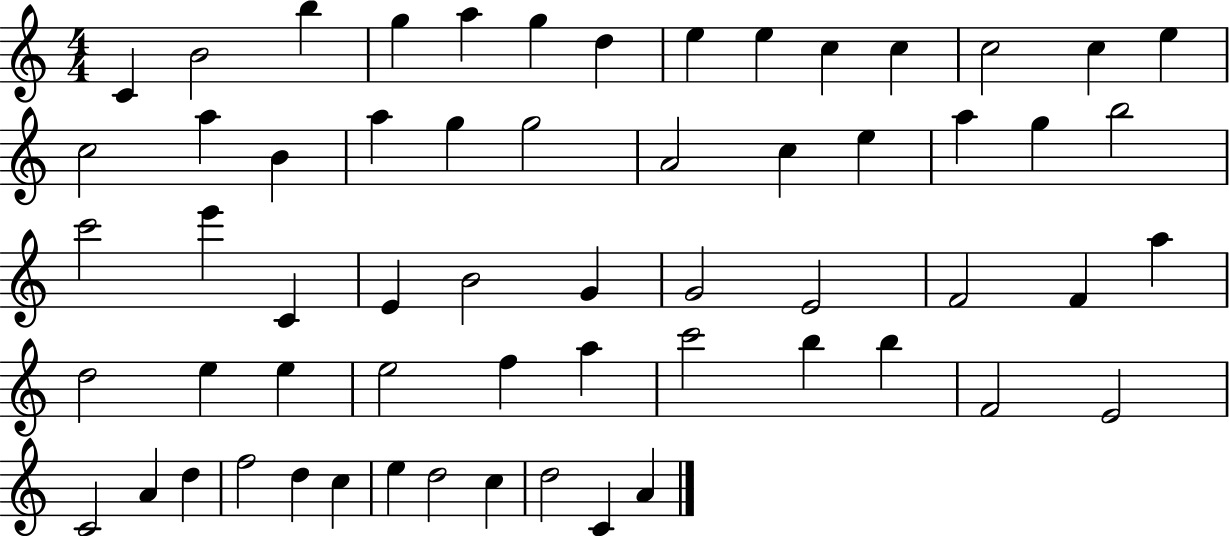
{
  \clef treble
  \numericTimeSignature
  \time 4/4
  \key c \major
  c'4 b'2 b''4 | g''4 a''4 g''4 d''4 | e''4 e''4 c''4 c''4 | c''2 c''4 e''4 | \break c''2 a''4 b'4 | a''4 g''4 g''2 | a'2 c''4 e''4 | a''4 g''4 b''2 | \break c'''2 e'''4 c'4 | e'4 b'2 g'4 | g'2 e'2 | f'2 f'4 a''4 | \break d''2 e''4 e''4 | e''2 f''4 a''4 | c'''2 b''4 b''4 | f'2 e'2 | \break c'2 a'4 d''4 | f''2 d''4 c''4 | e''4 d''2 c''4 | d''2 c'4 a'4 | \break \bar "|."
}